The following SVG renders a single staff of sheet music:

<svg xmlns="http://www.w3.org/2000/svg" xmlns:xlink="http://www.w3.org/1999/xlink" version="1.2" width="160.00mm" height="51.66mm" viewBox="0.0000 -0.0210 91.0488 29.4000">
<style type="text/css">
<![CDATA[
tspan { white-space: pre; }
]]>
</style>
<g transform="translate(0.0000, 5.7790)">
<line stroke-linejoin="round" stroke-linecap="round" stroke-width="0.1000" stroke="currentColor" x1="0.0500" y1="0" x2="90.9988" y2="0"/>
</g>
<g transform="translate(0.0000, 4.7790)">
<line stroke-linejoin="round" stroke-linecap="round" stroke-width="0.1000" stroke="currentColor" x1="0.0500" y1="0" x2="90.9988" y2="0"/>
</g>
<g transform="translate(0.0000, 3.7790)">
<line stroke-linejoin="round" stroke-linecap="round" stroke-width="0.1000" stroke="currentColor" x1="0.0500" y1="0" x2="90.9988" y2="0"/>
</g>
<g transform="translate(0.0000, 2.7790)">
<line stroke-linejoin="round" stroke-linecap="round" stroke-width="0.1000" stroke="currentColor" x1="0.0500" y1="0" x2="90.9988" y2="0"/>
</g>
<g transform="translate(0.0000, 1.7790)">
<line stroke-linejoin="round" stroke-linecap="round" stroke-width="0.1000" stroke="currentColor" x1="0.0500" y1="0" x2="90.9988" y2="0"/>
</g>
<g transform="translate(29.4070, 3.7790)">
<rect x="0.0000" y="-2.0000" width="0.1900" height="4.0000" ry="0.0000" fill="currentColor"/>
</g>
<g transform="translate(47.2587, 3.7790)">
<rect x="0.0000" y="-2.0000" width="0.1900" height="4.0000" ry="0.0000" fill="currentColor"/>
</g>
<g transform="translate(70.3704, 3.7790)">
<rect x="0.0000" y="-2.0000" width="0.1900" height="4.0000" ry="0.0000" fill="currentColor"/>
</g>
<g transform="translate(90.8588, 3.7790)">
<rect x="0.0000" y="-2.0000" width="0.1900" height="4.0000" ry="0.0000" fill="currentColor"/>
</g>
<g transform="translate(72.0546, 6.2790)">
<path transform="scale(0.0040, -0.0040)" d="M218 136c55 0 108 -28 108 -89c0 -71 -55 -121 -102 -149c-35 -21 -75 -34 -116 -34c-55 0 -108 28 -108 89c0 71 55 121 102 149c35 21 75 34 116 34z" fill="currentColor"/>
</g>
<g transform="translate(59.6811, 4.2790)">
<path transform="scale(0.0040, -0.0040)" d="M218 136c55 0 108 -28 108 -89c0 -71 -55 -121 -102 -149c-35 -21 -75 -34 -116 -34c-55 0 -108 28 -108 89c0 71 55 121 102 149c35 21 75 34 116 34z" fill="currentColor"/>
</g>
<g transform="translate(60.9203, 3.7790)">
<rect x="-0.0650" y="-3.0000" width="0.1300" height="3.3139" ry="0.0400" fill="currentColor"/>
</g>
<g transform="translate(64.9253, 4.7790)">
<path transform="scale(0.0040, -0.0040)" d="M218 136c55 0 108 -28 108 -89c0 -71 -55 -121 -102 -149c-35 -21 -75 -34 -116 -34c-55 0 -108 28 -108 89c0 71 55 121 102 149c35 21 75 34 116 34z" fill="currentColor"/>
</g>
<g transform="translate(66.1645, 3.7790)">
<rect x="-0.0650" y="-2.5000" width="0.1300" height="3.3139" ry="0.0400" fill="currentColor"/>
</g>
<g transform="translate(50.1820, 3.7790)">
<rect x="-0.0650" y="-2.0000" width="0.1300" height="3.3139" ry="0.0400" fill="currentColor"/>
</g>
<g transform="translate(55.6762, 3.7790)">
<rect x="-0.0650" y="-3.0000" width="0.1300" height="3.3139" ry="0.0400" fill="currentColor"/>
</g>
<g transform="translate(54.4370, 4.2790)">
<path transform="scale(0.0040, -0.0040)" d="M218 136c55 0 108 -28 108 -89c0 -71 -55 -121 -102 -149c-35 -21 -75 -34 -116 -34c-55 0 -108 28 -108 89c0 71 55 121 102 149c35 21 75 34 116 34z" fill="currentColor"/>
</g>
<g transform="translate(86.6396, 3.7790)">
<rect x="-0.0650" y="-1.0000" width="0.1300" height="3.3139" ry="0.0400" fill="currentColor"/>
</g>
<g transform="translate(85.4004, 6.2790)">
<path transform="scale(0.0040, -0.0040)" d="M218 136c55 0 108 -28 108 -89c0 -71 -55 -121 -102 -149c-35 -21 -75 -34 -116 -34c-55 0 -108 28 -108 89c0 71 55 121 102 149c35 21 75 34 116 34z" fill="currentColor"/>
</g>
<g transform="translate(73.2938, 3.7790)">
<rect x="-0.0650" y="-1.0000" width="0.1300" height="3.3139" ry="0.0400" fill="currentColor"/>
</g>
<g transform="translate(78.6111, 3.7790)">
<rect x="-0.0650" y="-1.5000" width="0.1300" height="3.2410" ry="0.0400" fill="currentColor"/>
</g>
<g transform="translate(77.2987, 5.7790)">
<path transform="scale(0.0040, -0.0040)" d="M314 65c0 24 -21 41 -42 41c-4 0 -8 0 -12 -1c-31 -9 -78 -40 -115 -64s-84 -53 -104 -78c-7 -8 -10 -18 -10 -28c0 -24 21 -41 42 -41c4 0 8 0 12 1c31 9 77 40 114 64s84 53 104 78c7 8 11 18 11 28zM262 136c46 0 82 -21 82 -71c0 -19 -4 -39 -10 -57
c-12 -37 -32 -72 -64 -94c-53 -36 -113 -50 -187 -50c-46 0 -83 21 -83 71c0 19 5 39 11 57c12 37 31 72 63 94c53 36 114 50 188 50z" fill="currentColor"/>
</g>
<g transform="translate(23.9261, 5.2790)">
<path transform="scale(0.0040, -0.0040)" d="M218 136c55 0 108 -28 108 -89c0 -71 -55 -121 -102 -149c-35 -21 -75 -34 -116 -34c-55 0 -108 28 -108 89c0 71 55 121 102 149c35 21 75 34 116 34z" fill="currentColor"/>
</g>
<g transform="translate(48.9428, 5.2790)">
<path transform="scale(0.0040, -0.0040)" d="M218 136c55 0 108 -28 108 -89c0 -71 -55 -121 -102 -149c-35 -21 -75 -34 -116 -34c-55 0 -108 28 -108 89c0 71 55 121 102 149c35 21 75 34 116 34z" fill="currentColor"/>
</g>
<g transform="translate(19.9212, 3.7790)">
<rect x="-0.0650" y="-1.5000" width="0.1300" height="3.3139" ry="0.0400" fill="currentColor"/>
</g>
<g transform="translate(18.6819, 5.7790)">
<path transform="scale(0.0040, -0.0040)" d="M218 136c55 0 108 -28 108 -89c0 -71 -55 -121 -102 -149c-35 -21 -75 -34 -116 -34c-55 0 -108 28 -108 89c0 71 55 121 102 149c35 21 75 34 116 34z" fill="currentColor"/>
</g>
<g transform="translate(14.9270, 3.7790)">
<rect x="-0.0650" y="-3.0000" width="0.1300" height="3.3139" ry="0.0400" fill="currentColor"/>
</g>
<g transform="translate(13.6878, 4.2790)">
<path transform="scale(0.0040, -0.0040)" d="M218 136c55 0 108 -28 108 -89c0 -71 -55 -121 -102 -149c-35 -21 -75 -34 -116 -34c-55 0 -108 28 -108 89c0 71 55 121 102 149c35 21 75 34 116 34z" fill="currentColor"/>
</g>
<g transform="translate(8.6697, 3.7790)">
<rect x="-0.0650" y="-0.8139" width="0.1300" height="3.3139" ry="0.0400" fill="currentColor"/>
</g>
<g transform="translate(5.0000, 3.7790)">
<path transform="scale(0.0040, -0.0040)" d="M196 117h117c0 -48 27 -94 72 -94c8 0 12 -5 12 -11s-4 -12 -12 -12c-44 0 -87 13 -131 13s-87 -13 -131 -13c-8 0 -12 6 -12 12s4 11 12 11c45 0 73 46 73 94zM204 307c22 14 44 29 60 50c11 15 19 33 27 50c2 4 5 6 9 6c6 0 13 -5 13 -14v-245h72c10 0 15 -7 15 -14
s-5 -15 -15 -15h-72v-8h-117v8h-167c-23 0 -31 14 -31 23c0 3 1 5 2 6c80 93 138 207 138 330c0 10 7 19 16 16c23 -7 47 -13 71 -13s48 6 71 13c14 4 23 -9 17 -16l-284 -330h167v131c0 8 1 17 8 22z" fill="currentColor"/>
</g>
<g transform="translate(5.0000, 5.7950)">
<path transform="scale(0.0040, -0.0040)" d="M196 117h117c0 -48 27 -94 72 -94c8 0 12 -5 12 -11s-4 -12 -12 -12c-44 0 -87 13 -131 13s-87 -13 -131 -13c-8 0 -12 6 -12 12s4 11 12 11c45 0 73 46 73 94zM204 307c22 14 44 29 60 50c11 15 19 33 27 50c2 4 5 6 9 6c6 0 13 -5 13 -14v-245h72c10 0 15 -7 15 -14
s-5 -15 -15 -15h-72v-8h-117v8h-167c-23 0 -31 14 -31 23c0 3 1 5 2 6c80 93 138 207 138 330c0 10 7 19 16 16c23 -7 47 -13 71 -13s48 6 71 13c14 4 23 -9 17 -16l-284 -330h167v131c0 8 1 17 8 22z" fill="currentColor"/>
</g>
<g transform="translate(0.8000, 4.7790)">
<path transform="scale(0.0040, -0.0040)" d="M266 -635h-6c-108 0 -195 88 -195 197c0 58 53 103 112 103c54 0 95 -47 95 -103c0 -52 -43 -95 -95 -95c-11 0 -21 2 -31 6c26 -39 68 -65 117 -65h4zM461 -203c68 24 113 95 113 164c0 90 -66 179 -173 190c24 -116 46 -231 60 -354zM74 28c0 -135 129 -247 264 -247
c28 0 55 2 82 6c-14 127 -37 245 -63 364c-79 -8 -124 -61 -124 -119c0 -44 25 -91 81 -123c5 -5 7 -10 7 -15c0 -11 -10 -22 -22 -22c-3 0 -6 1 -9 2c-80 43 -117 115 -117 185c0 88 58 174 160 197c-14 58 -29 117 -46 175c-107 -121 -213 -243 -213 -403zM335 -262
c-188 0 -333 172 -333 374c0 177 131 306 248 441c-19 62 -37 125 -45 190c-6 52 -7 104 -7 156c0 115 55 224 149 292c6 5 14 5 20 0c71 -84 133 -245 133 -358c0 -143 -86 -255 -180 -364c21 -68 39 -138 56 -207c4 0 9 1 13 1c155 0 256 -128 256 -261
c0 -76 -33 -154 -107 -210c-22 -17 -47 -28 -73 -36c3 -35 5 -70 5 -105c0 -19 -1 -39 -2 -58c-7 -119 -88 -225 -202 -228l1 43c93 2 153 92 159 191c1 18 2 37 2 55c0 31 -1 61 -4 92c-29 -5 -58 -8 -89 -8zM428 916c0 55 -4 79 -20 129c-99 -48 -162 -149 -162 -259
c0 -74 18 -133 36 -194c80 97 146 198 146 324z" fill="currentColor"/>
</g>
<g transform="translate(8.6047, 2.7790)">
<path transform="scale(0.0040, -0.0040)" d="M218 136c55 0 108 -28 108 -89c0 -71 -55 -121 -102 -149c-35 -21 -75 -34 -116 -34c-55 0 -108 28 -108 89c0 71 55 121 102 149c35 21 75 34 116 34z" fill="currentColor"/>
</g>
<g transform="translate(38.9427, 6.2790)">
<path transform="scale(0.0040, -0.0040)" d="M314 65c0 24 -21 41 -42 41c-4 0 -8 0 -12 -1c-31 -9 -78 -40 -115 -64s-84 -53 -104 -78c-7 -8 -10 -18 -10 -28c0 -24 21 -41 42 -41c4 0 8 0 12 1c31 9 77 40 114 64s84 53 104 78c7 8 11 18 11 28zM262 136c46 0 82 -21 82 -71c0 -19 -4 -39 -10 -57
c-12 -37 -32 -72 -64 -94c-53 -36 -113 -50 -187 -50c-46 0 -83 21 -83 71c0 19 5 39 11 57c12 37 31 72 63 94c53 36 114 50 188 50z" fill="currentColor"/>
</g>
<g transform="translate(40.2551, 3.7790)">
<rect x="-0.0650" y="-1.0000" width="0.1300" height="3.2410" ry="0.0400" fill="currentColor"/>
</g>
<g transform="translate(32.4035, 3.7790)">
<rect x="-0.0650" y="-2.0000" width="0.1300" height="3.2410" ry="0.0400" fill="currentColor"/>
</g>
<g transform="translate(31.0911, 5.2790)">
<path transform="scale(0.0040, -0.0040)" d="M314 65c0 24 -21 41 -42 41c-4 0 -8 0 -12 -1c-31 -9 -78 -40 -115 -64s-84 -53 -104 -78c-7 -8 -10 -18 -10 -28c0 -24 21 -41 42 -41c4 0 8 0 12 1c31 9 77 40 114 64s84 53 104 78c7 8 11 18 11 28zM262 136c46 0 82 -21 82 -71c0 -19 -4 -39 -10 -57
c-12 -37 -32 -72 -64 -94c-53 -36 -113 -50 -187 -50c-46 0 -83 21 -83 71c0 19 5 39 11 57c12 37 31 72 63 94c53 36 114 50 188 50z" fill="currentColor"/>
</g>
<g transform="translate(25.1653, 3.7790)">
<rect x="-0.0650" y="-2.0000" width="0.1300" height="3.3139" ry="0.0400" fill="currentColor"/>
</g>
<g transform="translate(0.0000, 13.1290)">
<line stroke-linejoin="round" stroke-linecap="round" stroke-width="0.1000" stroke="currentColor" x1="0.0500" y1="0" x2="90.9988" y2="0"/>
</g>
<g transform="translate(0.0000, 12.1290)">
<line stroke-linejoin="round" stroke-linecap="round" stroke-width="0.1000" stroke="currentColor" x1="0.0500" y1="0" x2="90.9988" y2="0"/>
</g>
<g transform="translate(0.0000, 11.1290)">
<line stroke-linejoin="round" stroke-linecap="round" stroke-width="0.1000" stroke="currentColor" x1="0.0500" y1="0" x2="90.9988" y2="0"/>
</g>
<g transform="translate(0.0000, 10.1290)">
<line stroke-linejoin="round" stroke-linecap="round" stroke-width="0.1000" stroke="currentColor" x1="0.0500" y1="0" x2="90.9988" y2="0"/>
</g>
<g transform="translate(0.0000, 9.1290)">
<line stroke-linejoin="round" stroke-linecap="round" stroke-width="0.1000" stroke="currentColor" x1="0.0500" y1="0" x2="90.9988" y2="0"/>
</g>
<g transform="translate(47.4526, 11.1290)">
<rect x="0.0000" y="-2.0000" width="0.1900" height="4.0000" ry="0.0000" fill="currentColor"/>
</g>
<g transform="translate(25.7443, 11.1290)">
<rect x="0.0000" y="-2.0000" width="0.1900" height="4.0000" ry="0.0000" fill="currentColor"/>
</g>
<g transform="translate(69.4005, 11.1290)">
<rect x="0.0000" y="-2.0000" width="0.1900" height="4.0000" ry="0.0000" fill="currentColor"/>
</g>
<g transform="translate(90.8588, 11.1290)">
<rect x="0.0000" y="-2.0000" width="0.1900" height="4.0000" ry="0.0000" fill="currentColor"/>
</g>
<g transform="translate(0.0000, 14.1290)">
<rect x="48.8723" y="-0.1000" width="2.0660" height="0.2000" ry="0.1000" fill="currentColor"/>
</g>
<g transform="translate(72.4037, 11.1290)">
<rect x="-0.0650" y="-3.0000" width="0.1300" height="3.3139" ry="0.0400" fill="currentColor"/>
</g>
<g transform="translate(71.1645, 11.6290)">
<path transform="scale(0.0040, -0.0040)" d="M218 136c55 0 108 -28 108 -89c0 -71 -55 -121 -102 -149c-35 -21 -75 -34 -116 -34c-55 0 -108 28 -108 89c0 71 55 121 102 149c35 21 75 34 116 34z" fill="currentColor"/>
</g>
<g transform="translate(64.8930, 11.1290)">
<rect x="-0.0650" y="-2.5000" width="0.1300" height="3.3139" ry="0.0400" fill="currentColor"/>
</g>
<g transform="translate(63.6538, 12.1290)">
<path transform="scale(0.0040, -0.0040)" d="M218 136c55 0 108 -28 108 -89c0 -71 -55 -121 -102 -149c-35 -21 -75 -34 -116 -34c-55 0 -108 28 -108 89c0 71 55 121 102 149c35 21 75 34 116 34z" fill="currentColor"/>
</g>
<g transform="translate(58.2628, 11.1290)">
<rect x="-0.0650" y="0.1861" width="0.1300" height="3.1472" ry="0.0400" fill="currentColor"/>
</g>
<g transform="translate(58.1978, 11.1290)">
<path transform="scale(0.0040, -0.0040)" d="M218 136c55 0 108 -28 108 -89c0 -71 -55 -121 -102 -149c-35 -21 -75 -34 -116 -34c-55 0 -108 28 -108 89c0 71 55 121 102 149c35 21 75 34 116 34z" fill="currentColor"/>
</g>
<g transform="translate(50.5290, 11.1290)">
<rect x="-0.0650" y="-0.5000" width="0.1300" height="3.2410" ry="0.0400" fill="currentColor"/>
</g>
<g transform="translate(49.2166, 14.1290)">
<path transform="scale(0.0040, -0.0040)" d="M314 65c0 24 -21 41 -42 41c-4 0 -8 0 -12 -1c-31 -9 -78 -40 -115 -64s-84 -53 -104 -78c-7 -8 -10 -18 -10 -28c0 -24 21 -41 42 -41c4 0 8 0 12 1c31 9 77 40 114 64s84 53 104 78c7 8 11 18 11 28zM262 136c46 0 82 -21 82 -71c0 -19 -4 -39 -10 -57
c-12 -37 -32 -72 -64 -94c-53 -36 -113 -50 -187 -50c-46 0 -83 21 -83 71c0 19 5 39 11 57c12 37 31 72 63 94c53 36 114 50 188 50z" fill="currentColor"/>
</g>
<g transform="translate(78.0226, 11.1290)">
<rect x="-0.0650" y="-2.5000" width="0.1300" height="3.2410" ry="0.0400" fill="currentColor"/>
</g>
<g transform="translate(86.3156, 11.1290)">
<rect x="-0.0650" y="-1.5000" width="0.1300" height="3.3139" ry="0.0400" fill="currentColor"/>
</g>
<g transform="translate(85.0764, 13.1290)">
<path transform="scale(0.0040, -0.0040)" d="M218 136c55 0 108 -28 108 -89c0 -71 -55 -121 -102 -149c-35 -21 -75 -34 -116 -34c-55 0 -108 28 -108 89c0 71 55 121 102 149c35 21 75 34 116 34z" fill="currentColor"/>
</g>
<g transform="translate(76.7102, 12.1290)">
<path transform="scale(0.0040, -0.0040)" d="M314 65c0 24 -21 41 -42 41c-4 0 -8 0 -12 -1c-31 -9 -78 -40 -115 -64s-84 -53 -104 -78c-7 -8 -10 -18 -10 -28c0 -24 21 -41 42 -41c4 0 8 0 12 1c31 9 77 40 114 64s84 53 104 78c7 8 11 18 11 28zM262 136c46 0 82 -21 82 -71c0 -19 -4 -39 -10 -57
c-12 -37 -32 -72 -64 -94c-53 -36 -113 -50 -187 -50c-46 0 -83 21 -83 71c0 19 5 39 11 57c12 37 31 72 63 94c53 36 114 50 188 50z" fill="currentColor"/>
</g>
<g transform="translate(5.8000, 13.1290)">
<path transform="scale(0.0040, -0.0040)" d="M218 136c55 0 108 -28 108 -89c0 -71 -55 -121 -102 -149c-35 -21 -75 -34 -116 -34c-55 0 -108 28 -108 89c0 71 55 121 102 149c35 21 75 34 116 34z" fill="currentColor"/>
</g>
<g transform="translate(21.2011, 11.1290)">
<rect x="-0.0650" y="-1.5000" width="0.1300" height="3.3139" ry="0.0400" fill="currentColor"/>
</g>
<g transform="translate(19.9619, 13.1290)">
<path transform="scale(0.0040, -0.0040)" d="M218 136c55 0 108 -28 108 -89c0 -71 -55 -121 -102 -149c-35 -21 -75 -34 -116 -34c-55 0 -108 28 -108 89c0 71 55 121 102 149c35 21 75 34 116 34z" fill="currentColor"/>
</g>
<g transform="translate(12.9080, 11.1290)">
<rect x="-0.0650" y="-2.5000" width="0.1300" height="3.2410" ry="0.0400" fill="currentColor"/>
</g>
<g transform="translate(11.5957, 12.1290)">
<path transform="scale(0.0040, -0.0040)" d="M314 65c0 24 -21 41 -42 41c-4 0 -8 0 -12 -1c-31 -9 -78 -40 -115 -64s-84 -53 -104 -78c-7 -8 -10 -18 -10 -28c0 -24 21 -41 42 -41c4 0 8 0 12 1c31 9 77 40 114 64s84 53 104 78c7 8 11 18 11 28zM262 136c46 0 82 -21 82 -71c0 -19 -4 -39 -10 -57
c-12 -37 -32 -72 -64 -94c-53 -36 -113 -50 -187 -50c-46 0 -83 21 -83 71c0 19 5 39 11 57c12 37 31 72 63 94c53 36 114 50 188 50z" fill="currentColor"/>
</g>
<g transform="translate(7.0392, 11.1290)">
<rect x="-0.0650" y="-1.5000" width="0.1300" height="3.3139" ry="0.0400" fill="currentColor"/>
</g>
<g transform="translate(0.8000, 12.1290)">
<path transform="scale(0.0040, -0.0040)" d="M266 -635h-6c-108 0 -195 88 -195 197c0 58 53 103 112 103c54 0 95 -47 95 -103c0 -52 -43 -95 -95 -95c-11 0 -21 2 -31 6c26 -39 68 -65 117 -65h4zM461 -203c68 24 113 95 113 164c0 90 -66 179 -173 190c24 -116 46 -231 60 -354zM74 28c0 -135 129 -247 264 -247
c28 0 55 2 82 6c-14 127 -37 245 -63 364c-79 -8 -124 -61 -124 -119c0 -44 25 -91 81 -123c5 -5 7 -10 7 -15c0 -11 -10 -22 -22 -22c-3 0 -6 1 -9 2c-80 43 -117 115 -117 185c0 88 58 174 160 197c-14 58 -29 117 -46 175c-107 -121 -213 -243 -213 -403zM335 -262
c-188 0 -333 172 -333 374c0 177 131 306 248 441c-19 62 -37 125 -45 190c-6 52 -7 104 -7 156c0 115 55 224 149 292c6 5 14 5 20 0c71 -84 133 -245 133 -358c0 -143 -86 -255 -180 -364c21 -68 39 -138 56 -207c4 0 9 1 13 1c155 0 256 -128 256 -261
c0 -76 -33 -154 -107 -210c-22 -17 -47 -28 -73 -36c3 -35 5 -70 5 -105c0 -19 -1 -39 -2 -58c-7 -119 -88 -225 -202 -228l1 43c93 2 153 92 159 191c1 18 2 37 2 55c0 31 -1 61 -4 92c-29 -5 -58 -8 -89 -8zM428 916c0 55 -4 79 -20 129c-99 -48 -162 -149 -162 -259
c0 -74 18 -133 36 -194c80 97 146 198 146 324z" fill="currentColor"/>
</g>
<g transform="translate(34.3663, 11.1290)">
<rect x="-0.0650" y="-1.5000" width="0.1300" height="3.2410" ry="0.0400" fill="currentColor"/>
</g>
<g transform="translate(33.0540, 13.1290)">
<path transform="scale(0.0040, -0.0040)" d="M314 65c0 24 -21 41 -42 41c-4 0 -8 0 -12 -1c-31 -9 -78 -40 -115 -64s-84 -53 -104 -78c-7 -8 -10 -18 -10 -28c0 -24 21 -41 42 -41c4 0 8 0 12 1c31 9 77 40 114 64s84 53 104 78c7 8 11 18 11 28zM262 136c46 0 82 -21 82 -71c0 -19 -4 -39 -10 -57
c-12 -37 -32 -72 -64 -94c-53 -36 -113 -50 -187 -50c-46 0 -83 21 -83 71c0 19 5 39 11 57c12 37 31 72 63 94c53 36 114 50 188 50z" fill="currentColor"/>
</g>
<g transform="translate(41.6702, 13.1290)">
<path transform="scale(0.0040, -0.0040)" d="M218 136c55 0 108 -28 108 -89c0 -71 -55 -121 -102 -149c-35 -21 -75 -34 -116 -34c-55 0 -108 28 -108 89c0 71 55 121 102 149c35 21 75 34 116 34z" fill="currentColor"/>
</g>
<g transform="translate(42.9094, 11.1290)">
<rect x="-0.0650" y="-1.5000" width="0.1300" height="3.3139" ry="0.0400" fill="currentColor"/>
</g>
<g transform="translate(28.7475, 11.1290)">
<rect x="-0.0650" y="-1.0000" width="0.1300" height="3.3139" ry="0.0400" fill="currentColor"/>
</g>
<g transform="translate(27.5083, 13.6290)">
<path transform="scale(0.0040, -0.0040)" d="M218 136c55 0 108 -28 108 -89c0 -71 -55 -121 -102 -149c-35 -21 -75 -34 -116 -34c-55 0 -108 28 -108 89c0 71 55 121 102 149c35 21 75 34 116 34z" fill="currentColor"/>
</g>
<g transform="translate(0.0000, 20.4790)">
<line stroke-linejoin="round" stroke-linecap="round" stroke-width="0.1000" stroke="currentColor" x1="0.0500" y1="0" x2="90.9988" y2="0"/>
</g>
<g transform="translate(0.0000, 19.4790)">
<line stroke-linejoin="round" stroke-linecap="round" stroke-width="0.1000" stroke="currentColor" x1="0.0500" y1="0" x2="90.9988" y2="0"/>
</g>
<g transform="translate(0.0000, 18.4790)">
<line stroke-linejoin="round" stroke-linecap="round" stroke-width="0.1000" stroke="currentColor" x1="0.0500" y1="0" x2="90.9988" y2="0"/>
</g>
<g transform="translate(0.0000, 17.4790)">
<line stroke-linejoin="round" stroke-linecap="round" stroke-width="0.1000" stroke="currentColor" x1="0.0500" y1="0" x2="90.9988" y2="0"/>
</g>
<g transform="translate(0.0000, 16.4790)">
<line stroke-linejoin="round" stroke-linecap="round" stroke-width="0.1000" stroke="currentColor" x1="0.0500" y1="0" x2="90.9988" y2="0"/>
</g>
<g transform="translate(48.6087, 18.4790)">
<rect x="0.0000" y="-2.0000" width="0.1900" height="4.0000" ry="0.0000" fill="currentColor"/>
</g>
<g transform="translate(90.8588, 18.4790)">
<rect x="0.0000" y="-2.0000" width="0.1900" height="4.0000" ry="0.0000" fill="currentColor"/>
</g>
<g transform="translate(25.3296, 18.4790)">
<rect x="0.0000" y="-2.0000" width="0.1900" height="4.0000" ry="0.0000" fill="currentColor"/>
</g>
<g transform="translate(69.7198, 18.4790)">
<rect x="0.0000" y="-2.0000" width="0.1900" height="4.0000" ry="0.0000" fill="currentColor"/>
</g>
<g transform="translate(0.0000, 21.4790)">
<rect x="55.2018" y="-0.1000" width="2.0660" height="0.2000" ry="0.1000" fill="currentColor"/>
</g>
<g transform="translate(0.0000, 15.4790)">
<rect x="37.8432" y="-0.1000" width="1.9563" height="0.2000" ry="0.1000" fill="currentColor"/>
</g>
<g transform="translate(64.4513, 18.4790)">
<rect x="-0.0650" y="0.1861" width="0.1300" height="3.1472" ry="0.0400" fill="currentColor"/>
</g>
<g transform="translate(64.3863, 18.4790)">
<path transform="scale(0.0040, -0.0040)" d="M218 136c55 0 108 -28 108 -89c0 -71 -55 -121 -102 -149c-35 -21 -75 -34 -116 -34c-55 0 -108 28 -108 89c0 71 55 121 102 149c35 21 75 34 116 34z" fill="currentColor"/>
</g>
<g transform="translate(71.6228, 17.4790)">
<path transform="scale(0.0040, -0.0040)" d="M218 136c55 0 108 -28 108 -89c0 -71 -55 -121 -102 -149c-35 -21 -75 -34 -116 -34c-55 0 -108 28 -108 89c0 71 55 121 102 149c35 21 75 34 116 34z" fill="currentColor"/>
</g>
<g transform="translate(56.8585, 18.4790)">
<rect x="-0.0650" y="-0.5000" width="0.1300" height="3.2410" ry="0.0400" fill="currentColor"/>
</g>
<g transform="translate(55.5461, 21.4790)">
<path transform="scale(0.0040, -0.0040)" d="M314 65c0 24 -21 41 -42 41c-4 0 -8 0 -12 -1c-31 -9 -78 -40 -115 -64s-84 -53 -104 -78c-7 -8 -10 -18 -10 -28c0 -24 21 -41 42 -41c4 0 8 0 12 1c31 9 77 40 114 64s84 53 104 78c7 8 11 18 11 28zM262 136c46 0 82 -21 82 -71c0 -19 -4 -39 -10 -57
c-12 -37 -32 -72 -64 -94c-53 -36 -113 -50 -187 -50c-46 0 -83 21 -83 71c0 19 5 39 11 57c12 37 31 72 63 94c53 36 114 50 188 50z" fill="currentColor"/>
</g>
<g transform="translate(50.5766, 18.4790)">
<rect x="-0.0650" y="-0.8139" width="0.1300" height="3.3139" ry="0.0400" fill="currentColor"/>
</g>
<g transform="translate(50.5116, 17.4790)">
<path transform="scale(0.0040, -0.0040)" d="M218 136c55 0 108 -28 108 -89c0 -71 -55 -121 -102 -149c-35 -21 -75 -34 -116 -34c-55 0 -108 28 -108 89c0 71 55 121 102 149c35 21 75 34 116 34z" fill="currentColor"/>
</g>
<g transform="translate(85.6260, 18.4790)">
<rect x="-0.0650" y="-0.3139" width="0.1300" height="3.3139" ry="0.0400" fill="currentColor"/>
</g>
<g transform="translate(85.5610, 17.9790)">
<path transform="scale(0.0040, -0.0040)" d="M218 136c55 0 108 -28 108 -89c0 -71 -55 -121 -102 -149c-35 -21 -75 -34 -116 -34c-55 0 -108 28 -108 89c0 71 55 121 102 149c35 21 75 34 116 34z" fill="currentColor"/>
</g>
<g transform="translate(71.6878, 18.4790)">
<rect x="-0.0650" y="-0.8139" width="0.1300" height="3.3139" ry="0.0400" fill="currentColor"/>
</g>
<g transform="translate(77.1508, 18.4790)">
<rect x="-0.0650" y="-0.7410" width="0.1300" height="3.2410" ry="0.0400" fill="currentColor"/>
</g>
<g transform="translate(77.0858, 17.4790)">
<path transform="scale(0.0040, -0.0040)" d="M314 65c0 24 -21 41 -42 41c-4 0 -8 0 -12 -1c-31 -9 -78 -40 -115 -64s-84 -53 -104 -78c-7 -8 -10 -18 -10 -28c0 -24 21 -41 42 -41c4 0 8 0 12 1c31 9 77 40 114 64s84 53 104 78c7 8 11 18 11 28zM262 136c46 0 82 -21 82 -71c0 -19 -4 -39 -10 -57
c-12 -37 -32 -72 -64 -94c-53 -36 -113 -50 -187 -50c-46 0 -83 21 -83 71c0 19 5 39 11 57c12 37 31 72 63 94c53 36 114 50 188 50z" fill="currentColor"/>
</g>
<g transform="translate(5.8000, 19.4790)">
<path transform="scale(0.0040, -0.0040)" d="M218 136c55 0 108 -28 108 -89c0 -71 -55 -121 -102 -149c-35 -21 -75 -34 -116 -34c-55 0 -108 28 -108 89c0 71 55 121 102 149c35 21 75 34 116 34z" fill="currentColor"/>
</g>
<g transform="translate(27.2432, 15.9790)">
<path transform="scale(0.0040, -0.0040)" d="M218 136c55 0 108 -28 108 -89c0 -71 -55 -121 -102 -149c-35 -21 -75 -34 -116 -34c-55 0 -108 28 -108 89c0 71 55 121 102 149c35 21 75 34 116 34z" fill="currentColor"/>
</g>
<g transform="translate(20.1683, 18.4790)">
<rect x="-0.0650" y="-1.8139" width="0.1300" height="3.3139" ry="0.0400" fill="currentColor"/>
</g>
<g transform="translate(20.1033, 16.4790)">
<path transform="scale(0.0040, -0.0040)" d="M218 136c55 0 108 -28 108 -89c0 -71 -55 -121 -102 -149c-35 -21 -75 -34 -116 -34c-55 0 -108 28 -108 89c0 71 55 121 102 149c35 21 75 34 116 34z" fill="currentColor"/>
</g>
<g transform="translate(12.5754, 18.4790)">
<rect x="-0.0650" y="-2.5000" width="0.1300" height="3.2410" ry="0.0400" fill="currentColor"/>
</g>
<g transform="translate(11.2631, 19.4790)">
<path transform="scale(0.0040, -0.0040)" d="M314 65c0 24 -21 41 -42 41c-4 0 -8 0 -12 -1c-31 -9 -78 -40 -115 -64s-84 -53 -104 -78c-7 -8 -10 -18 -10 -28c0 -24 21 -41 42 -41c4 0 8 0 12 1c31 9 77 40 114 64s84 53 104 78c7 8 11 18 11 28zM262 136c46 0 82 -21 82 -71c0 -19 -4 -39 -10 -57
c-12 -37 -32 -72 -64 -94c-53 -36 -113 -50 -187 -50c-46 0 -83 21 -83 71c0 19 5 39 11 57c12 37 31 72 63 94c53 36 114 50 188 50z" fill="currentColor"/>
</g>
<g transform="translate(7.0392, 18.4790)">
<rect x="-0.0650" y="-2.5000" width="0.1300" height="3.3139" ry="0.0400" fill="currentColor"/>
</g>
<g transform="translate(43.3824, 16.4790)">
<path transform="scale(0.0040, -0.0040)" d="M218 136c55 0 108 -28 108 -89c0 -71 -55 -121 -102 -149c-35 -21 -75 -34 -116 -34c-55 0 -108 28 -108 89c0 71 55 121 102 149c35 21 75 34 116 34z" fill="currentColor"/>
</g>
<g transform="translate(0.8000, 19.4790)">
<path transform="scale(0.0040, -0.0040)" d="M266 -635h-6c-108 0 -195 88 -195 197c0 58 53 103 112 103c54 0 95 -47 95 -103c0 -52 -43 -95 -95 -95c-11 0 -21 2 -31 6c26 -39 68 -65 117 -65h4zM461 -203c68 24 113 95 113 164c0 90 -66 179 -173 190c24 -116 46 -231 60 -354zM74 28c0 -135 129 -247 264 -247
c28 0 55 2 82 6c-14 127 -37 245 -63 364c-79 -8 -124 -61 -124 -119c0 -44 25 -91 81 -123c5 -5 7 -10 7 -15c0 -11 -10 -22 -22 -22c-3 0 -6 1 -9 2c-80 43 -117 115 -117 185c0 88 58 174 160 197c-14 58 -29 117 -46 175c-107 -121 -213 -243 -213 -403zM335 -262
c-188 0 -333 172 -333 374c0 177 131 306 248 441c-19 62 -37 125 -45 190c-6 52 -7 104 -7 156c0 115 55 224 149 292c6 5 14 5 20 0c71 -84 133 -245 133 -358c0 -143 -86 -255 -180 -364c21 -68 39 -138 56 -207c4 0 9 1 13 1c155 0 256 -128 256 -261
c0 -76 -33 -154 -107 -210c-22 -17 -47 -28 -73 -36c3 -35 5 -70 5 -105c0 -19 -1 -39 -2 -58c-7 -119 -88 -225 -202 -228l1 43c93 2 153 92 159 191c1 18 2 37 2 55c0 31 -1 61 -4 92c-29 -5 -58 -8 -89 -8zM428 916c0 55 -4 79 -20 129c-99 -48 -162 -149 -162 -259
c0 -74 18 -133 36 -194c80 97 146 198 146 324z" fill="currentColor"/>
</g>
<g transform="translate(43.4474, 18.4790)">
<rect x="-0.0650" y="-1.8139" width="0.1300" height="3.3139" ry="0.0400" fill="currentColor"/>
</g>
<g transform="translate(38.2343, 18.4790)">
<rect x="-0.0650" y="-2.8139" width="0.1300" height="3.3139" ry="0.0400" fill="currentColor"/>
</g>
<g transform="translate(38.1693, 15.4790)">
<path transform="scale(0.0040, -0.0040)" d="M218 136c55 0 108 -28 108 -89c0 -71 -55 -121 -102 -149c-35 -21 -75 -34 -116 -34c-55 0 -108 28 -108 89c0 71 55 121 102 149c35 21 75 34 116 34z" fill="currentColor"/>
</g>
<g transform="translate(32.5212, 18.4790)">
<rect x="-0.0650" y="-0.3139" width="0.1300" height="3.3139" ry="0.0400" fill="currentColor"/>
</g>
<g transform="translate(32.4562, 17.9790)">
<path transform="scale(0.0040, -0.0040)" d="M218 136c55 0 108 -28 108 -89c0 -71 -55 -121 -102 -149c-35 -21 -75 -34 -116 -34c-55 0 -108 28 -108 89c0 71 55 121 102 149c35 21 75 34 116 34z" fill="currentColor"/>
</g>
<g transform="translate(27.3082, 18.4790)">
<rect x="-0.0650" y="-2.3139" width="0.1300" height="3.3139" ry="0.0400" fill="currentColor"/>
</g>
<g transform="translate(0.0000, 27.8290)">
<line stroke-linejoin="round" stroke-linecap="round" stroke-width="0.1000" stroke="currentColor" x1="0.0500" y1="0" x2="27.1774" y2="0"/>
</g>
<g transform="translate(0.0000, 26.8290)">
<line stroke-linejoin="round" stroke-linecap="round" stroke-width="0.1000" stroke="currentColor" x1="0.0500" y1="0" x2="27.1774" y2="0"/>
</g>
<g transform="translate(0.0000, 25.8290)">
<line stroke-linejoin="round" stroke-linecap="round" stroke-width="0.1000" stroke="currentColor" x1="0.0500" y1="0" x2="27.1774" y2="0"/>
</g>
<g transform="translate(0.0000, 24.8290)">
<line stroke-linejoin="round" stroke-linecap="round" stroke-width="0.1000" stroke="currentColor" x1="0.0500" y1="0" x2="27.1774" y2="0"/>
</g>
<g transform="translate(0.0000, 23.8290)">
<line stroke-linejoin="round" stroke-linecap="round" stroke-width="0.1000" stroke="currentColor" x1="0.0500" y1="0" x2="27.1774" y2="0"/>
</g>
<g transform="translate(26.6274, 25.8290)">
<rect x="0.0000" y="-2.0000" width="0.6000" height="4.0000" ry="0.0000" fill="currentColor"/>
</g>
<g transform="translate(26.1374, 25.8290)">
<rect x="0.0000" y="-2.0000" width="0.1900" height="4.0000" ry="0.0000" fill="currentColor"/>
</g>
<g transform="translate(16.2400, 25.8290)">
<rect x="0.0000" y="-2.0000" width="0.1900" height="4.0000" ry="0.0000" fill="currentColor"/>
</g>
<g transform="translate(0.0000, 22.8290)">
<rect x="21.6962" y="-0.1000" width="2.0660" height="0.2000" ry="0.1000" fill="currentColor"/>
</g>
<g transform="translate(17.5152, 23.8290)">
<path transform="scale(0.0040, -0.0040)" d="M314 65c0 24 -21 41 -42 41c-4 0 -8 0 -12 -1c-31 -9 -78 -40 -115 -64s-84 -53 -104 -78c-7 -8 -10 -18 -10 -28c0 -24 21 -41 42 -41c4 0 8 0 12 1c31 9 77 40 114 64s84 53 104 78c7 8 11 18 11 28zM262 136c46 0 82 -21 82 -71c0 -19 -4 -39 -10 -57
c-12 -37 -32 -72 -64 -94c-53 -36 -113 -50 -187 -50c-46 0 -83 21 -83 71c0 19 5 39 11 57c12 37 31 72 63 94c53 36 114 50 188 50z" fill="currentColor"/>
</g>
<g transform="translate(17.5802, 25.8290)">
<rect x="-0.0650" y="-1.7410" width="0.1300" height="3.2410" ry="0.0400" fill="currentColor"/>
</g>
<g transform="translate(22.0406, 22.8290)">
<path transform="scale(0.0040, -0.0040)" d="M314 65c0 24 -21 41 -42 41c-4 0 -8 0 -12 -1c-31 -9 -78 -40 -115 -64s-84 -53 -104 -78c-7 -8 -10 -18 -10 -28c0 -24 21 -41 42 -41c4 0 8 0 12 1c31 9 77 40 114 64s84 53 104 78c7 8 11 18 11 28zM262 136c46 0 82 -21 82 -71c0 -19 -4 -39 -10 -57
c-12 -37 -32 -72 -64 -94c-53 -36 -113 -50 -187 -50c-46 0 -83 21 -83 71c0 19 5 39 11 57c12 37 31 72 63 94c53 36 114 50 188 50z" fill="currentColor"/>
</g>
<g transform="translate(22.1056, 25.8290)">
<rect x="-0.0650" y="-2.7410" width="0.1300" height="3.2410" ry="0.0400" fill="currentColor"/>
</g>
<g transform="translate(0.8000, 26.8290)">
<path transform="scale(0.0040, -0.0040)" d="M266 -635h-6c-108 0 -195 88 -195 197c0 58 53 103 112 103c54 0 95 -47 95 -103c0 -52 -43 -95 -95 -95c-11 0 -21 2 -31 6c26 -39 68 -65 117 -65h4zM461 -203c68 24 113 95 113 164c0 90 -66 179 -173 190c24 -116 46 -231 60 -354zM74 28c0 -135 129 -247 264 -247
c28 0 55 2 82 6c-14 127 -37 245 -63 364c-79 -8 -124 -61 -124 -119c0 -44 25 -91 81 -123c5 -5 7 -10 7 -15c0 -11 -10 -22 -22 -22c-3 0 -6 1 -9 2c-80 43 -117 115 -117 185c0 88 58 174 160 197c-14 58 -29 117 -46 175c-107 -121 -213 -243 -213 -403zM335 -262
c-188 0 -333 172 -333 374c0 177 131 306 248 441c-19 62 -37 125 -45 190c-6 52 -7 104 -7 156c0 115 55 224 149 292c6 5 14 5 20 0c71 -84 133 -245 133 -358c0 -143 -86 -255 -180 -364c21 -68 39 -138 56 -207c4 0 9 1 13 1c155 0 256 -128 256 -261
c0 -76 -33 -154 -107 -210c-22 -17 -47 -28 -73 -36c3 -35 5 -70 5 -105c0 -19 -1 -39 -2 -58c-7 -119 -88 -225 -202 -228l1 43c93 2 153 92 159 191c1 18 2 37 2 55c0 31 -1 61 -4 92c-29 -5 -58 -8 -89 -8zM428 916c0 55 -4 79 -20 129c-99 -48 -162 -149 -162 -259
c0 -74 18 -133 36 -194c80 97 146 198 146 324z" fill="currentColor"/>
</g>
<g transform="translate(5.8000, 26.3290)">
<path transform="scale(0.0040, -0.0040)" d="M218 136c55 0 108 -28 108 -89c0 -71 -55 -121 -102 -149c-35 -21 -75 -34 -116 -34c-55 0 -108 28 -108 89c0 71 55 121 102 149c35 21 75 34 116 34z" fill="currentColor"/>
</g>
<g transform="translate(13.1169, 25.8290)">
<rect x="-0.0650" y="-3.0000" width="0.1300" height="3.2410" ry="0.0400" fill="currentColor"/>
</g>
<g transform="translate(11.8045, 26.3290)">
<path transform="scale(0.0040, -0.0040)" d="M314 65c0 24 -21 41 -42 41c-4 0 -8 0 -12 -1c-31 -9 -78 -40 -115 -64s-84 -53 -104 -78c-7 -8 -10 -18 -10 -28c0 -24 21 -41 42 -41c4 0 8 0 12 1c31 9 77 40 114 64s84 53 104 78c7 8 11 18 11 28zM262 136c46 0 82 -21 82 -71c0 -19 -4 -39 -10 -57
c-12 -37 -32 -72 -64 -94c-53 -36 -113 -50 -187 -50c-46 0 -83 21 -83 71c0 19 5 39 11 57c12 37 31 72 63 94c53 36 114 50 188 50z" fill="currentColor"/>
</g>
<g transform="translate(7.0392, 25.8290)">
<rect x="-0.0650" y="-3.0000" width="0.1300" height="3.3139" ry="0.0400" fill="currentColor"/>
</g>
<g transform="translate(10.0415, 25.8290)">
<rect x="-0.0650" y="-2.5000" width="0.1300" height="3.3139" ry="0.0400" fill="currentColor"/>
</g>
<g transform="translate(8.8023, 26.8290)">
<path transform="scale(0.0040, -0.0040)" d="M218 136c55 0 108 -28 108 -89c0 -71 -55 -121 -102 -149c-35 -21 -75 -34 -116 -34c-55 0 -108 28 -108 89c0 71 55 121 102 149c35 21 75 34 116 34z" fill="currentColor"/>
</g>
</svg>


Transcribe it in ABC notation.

X:1
T:
M:4/4
L:1/8
K:C
d2 A2 E2 F2 | F4 D4 | F2 A2 A2 G2 | D2 E4 D2 |
E2 G4 E2 | D2 E4 E2 | C4 B2 G2 | A2 G4 E2 |
G2 G4 f2 | g2 c2 a2 f2 | d2 C4 B2 | d2 d4 c2 |
A2 G2 A4 | f4 a4 |]